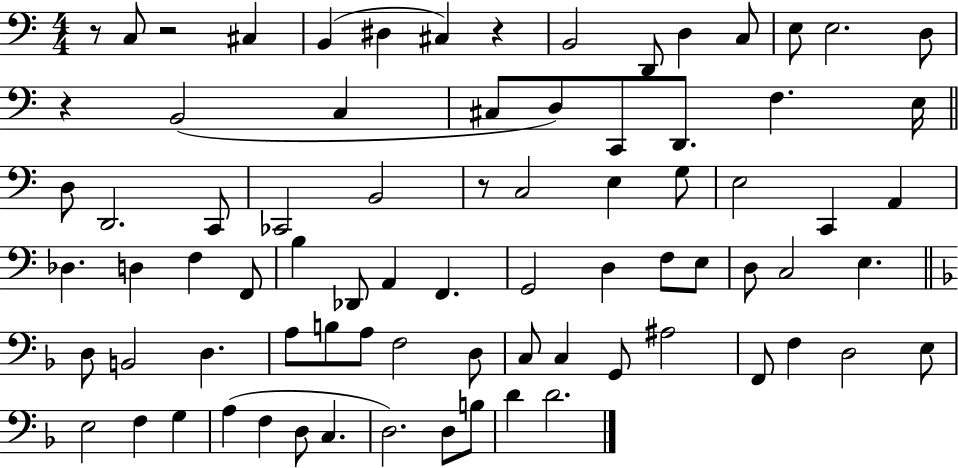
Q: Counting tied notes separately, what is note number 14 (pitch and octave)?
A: C3